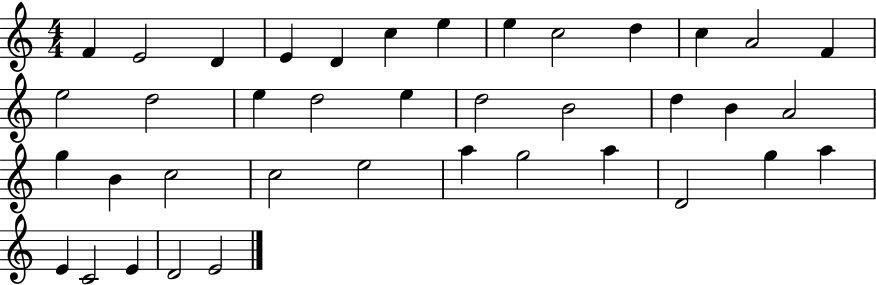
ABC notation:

X:1
T:
M:4/4
L:1/8
K:C
F2 E4 D2 | E2 D2 c2 e2 | e2 c4 d2 | c2 A4 F2 |
e4 d4 | e2 d4 e2 | d4 B4 | d2 B2 A4 |
g2 B2 c4 | c4 e4 | a2 g4 a2 | D4 g2 a2 |
E2 C4 E2 | D4 E4 |]